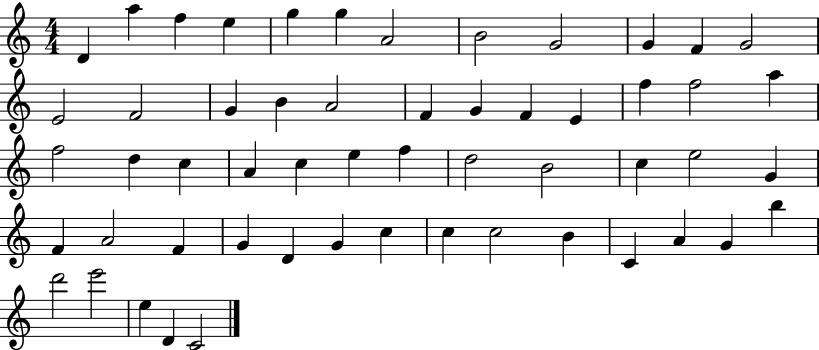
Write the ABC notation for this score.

X:1
T:
M:4/4
L:1/8
K:C
D2 a2 f2 e2 | g2 g2 A4 | B4 G4 | G2 F2 G4 |
E4 F4 | G2 B2 A4 | F2 G2 F2 E2 | f2 f4 a2 |
f4 d2 c2 | A2 c2 e2 f2 | d4 B4 | c2 e4 G2 |
F2 A4 F2 | G2 D2 G2 c2 | c2 c4 B2 | C2 A2 G2 b2 |
d'4 e'4 | e2 D2 C4 |]